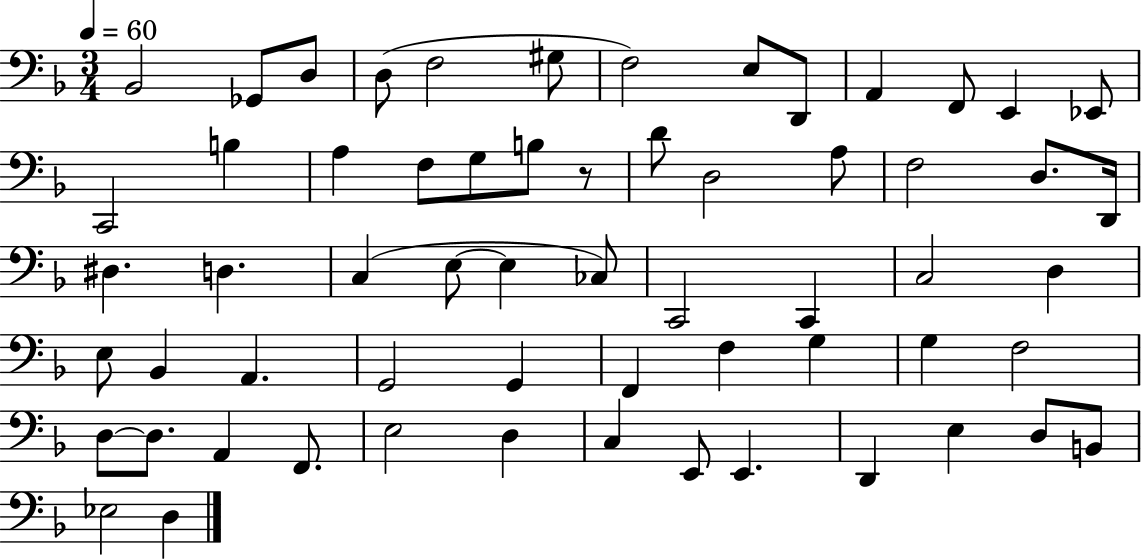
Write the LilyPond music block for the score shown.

{
  \clef bass
  \numericTimeSignature
  \time 3/4
  \key f \major
  \tempo 4 = 60
  bes,2 ges,8 d8 | d8( f2 gis8 | f2) e8 d,8 | a,4 f,8 e,4 ees,8 | \break c,2 b4 | a4 f8 g8 b8 r8 | d'8 d2 a8 | f2 d8. d,16 | \break dis4. d4. | c4( e8~ e4 ces8) | c,2 c,4 | c2 d4 | \break e8 bes,4 a,4. | g,2 g,4 | f,4 f4 g4 | g4 f2 | \break d8~ d8. a,4 f,8. | e2 d4 | c4 e,8 e,4. | d,4 e4 d8 b,8 | \break ees2 d4 | \bar "|."
}